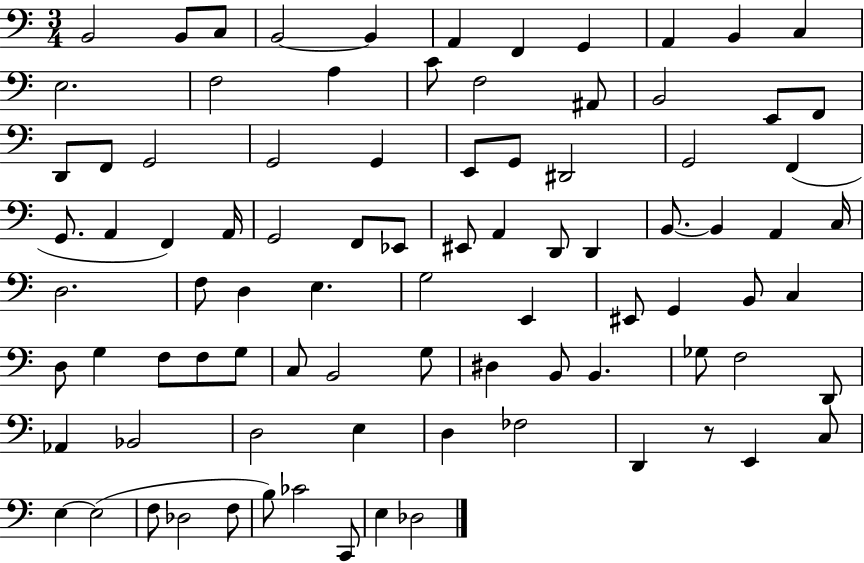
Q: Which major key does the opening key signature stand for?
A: C major